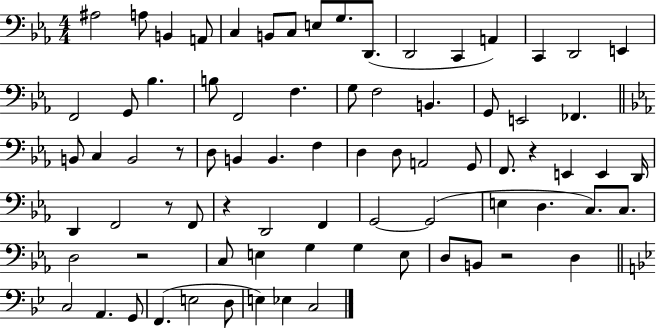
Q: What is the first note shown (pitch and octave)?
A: A#3